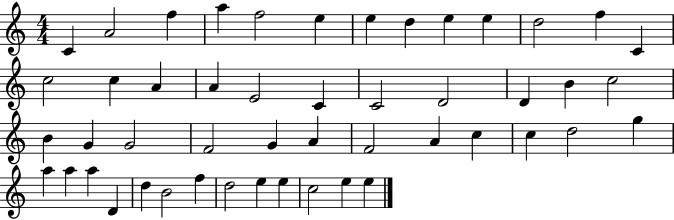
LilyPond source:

{
  \clef treble
  \numericTimeSignature
  \time 4/4
  \key c \major
  c'4 a'2 f''4 | a''4 f''2 e''4 | e''4 d''4 e''4 e''4 | d''2 f''4 c'4 | \break c''2 c''4 a'4 | a'4 e'2 c'4 | c'2 d'2 | d'4 b'4 c''2 | \break b'4 g'4 g'2 | f'2 g'4 a'4 | f'2 a'4 c''4 | c''4 d''2 g''4 | \break a''4 a''4 a''4 d'4 | d''4 b'2 f''4 | d''2 e''4 e''4 | c''2 e''4 e''4 | \break \bar "|."
}